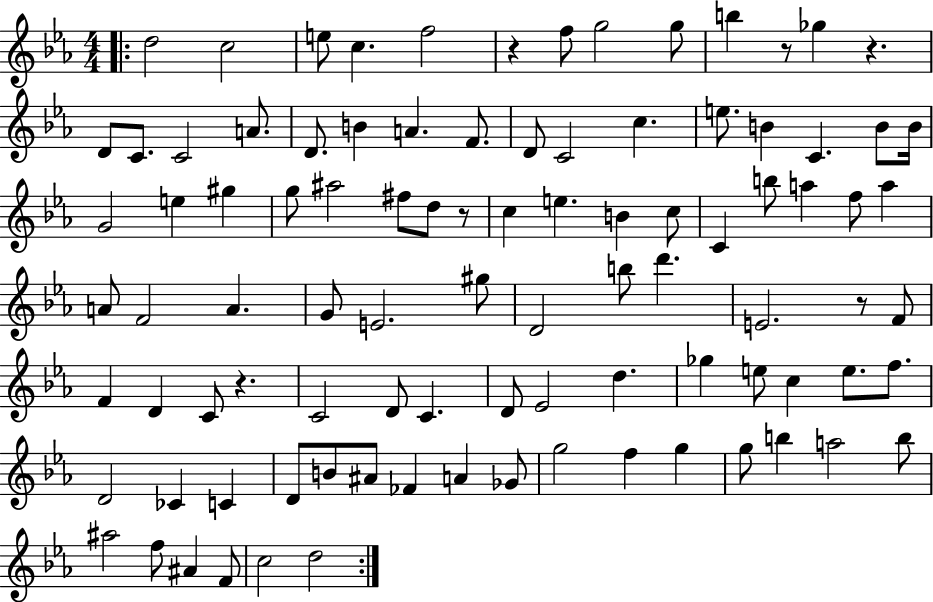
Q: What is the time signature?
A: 4/4